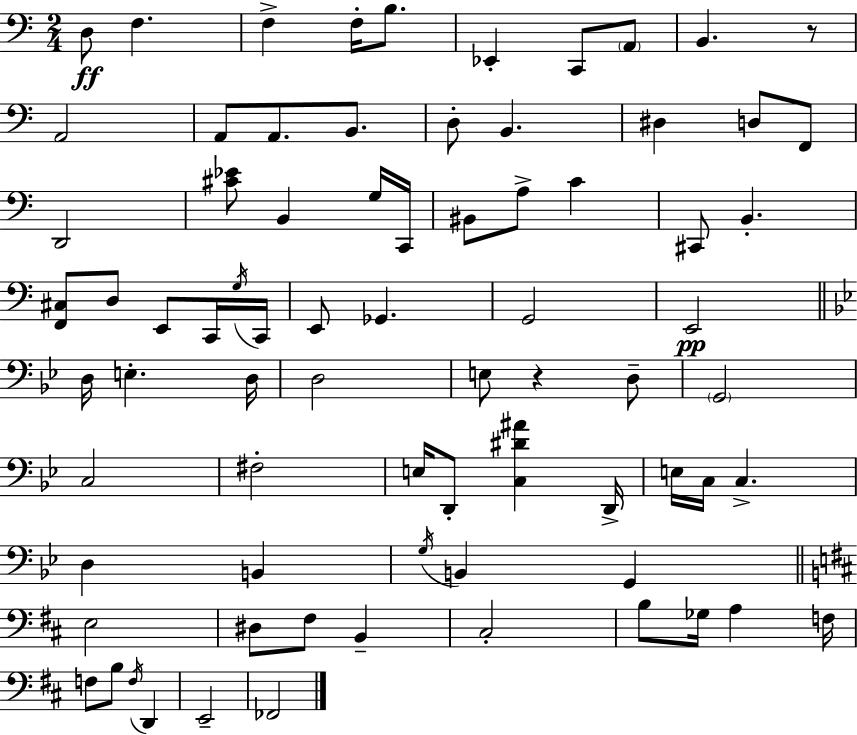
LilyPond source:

{
  \clef bass
  \numericTimeSignature
  \time 2/4
  \key a \minor
  d8\ff f4. | f4-> f16-. b8. | ees,4-. c,8 \parenthesize a,8 | b,4. r8 | \break a,2 | a,8 a,8. b,8. | d8-. b,4. | dis4 d8 f,8 | \break d,2 | <cis' ees'>8 b,4 g16 c,16 | bis,8 a8-> c'4 | cis,8 b,4.-. | \break <f, cis>8 d8 e,8 c,16 \acciaccatura { g16 } c,16 | e,8 ges,4. | g,2 | e,2\pp | \break \bar "||" \break \key g \minor d16 e4.-. d16 | d2 | e8 r4 d8-- | \parenthesize g,2 | \break c2 | fis2-. | e16 d,8-. <c dis' ais'>4 d,16-> | e16 c16 c4.-> | \break d4 b,4 | \acciaccatura { g16 } b,4 g,4 | \bar "||" \break \key b \minor e2 | dis8 fis8 b,4-- | cis2-. | b8 ges16 a4 f16 | \break f8 b8 \acciaccatura { f16 } d,4 | e,2-- | fes,2 | \bar "|."
}